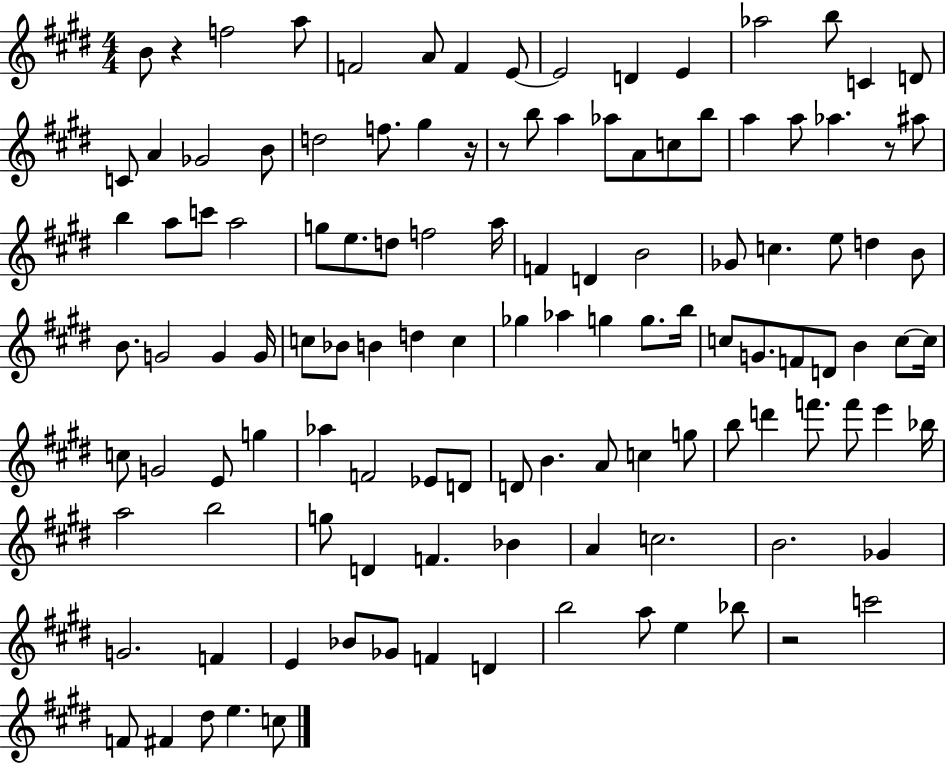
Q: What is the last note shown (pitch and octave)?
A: C5